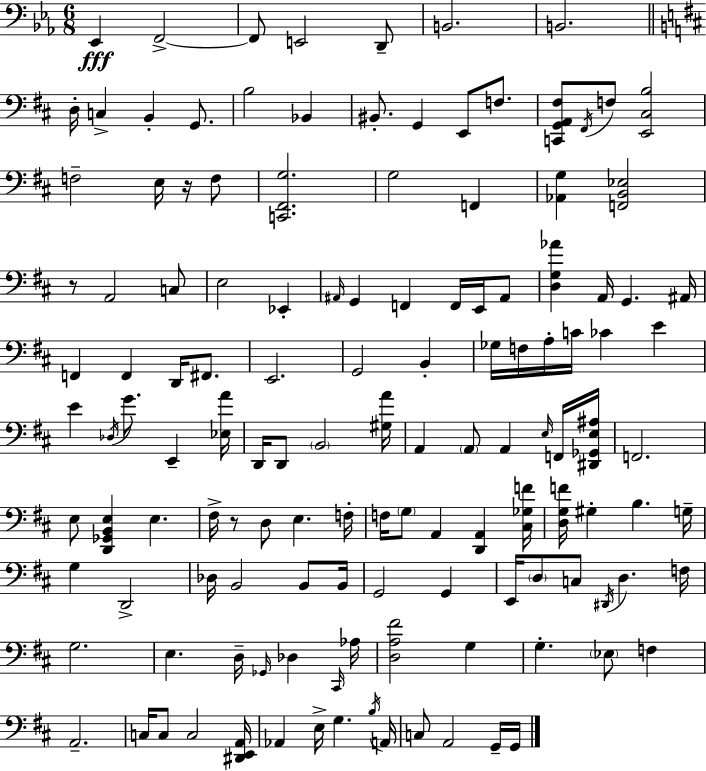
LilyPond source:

{
  \clef bass
  \numericTimeSignature
  \time 6/8
  \key c \minor
  ees,4\fff f,2->~ | f,8 e,2 d,8-- | b,2. | b,2. | \break \bar "||" \break \key d \major d16-. c4-> b,4-. g,8. | b2 bes,4 | bis,8.-. g,4 e,8 f8. | <c, g, a, fis>8 \acciaccatura { fis,16 } f8 <e, cis b>2 | \break f2-- e16 r16 f8 | <c, fis, g>2. | g2 f,4 | <aes, g>4 <f, b, ees>2 | \break r8 a,2 c8 | e2 ees,4-. | \grace { ais,16 } g,4 f,4 f,16 e,16 ais,8 | <d g aes'>4 a,16 g,4. ais,16 | \break f,4 f,4 d,16 fis,8. | e,2. | g,2 b,4-. | ges16 f16 a16-. c'16 ces'4 e'4 | \break e'4 \acciaccatura { des16 } g'8. e,4-- <ees a'>16 | d,16 d,8 \parenthesize b,2 <gis a'>16 | a,4 \parenthesize a,8 a,4 \grace { e16 } f,16 <dis, ges, e ais>16 | f,2. | \break e8 <d, ges, b, e>4 e4. | fis16-> r8 d8 e4. f16-. | f16 \parenthesize g8 a,4 <d, a,>4 <cis ges f'>16 | <d g f'>16 gis4-. b4. g16-- | \break g4 d,2-> | des16 b,2 b,8 b,16 | g,2 g,4 | e,16 \parenthesize d8 c8 \acciaccatura { dis,16 } d4. f16 | \break g2. | e4. d16-- \grace { ges,16 } des4 \grace { cis,16 } aes16 | <d a fis'>2 g4 | g4.-. \parenthesize ees8 f4 | \break a,2.-- | c16 c8 c2 <dis, e, a,>16 | aes,4 e16-> g4. \acciaccatura { b16 } a,16 | c8 a,2 g,16-- g,16 | \break \bar "|."
}